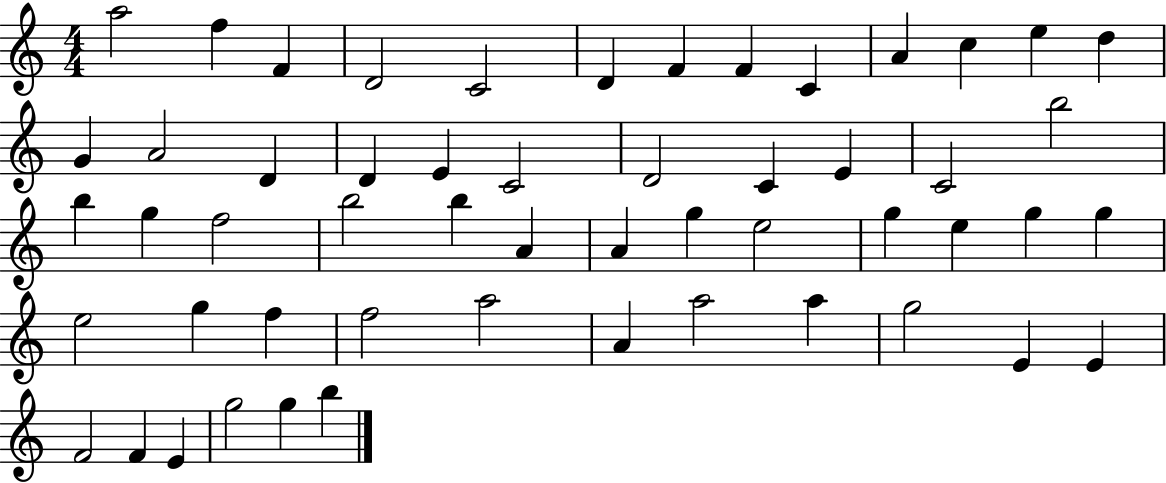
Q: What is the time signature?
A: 4/4